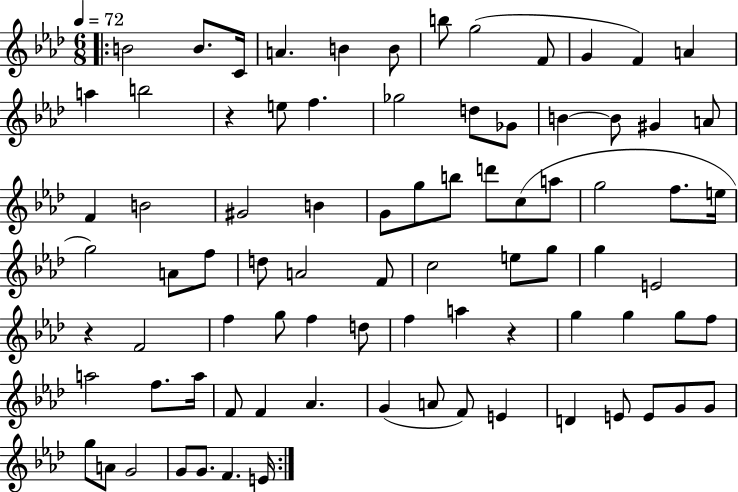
B4/h B4/e. C4/s A4/q. B4/q B4/e B5/e G5/h F4/e G4/q F4/q A4/q A5/q B5/h R/q E5/e F5/q. Gb5/h D5/e Gb4/e B4/q B4/e G#4/q A4/e F4/q B4/h G#4/h B4/q G4/e G5/e B5/e D6/e C5/e A5/e G5/h F5/e. E5/s G5/h A4/e F5/e D5/e A4/h F4/e C5/h E5/e G5/e G5/q E4/h R/q F4/h F5/q G5/e F5/q D5/e F5/q A5/q R/q G5/q G5/q G5/e F5/e A5/h F5/e. A5/s F4/e F4/q Ab4/q. G4/q A4/e F4/e E4/q D4/q E4/e E4/e G4/e G4/e G5/e A4/e G4/h G4/e G4/e. F4/q. E4/s